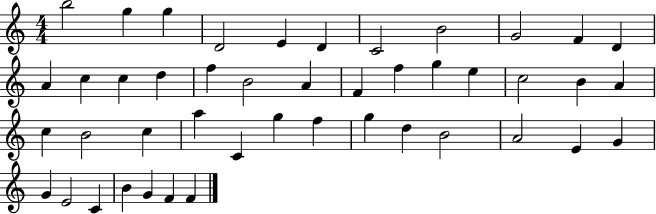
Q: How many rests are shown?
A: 0